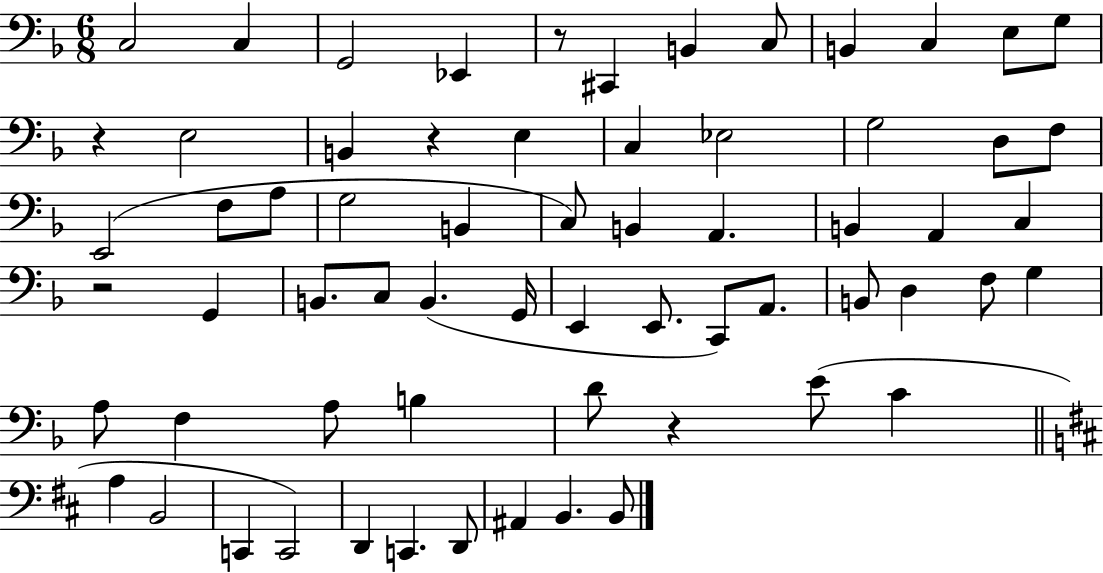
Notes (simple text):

C3/h C3/q G2/h Eb2/q R/e C#2/q B2/q C3/e B2/q C3/q E3/e G3/e R/q E3/h B2/q R/q E3/q C3/q Eb3/h G3/h D3/e F3/e E2/h F3/e A3/e G3/h B2/q C3/e B2/q A2/q. B2/q A2/q C3/q R/h G2/q B2/e. C3/e B2/q. G2/s E2/q E2/e. C2/e A2/e. B2/e D3/q F3/e G3/q A3/e F3/q A3/e B3/q D4/e R/q E4/e C4/q A3/q B2/h C2/q C2/h D2/q C2/q. D2/e A#2/q B2/q. B2/e